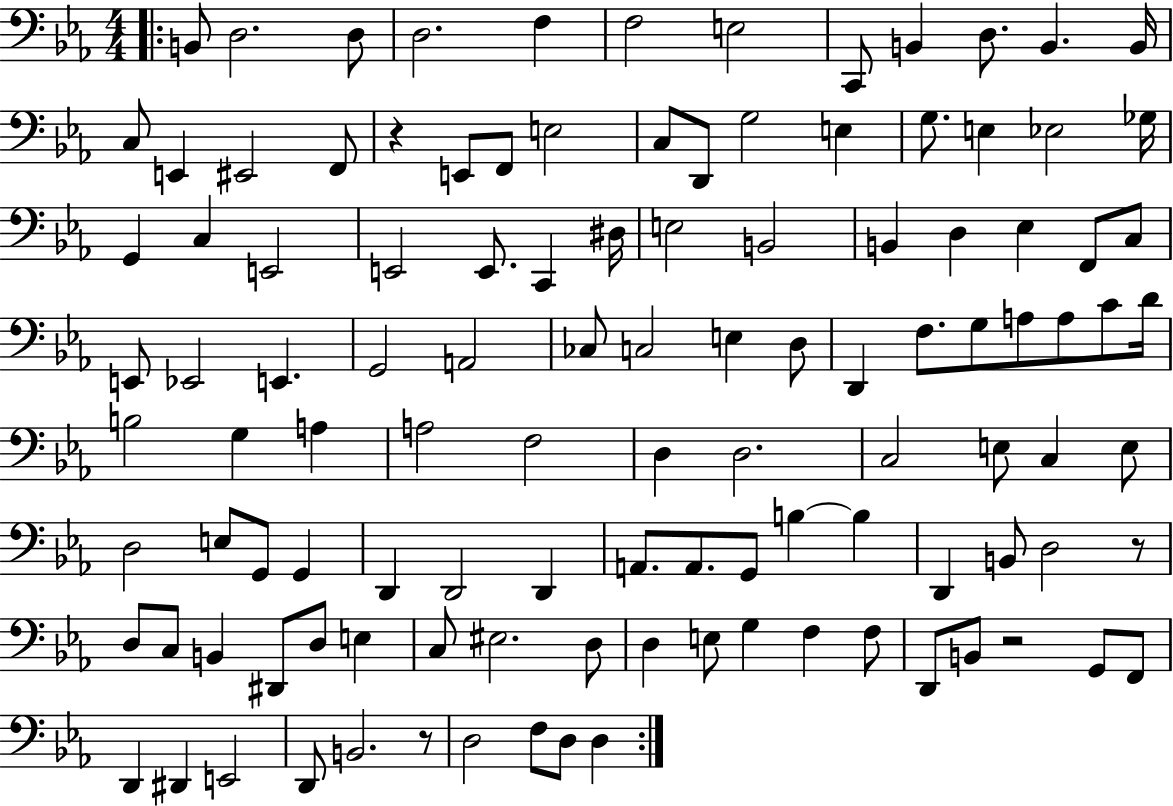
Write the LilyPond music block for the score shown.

{
  \clef bass
  \numericTimeSignature
  \time 4/4
  \key ees \major
  \repeat volta 2 { \bar ".|:" b,8 d2. d8 | d2. f4 | f2 e2 | c,8 b,4 d8. b,4. b,16 | \break c8 e,4 eis,2 f,8 | r4 e,8 f,8 e2 | c8 d,8 g2 e4 | g8. e4 ees2 ges16 | \break g,4 c4 e,2 | e,2 e,8. c,4 dis16 | e2 b,2 | b,4 d4 ees4 f,8 c8 | \break e,8 ees,2 e,4. | g,2 a,2 | ces8 c2 e4 d8 | d,4 f8. g8 a8 a8 c'8 d'16 | \break b2 g4 a4 | a2 f2 | d4 d2. | c2 e8 c4 e8 | \break d2 e8 g,8 g,4 | d,4 d,2 d,4 | a,8. a,8. g,8 b4~ b4 | d,4 b,8 d2 r8 | \break d8 c8 b,4 dis,8 d8 e4 | c8 eis2. d8 | d4 e8 g4 f4 f8 | d,8 b,8 r2 g,8 f,8 | \break d,4 dis,4 e,2 | d,8 b,2. r8 | d2 f8 d8 d4 | }
}